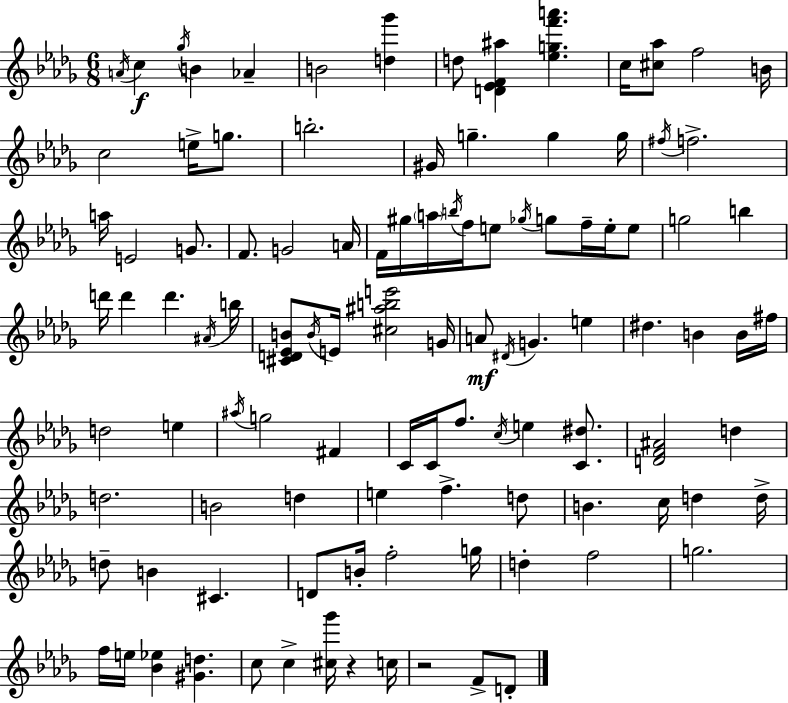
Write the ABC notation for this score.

X:1
T:
M:6/8
L:1/8
K:Bbm
{/=A/2} !f!c2 {/g/2} =B2 !tenuto!_A2 | =B4 [=dg']2 | =d [=DEF^a]2 [e=gf'=a']3 | c/2 [^ca] f4 =B/2 |
c4 !accent!=e/2 =g3/2 | .=b6 | ^G/2 !tenuto!=g3 =g2 =g/2 | {/^f/2} !accent!=f6 |
=a/2 =E4 =G3/2 | F3/2 =G4 =A/2 | F/2 ^g/2 =a/2 {/=b/2} f/2 =e {/_g/2} =g !tenuto!f/2 .=e/2 =e | =g4 =b2 |
=d'/2 =d'2 =d'3 {/^A/2} =b/2 | [^C=DE=B] {/=B/2} =E/2 [^c^a=b=e']4 =G/2 | !mf!=A {/^D/2} =G3 =e2 | ^d3 =B2 =B/2 ^f/2 |
=d4 =e2 | {/^a/2} =g4 ^F2 | C/2 C/2 f3/2 {/c/2} =e2 [C^d]3/2 | [=DF^A]4 =d2 |
=d6 | =B4 =d2 | =e2 !accent!f3 =d | =B3 c/2 =d2 !accent!=d/2 |
!tenuto!=d =B2 ^C3 | =D .=B/2 .f4 =g/2 | .=d2 f4 | =g6 |
f/2 =e/2 [B_e]2 [^G=d]3 | c !accent!c2 [^cg']/2 z2 =c/2 | z4 !accent!F .=D |]